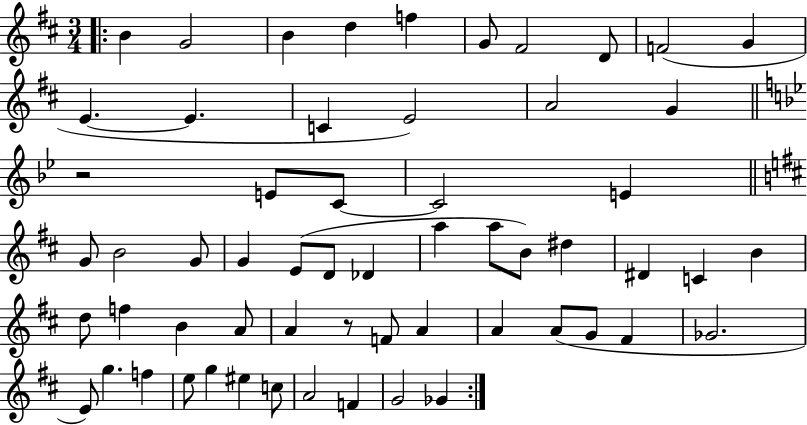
X:1
T:
M:3/4
L:1/8
K:D
|: B2 G4 | B2 d2 =f2 | G F4 D | (=F4 G2 |
E3- E3 | =C2 E4) | A4 G2 ||
K:Bb
z4 =E C- | C4 =E2 ||
K:Bm
G B4 G | G2 (E D _D2 | a2 a B) ^d2 | ^D2 =C2 B2 |
d =f2 B2 A | A2 z =F A2 | A2 (A G F2 | _G6 |
E) g3 =f2 | e g2 ^e2 =c | A4 =F2 | G4 _G2 :|